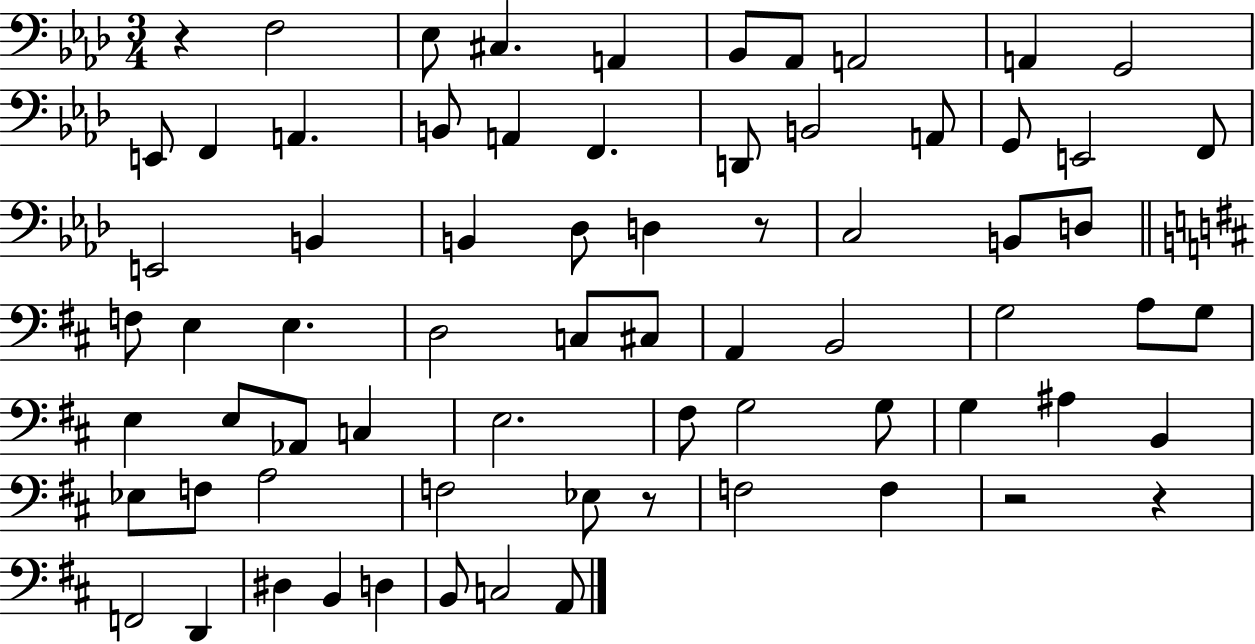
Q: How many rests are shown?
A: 5